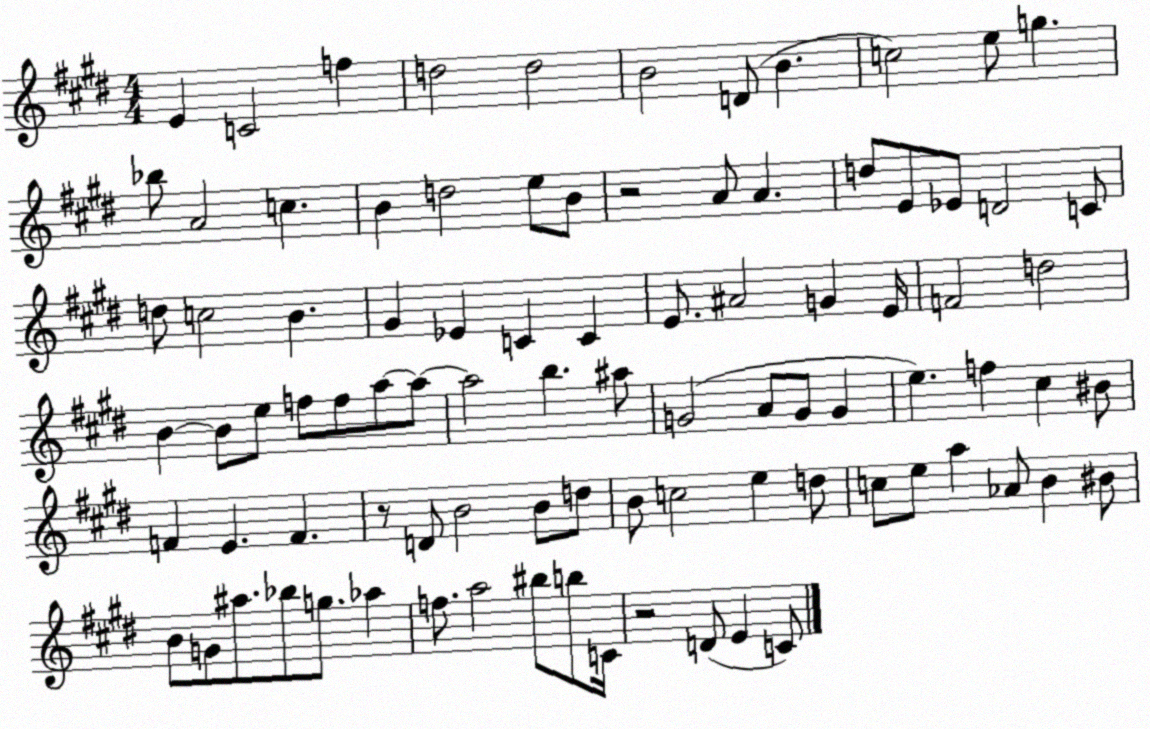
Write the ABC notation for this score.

X:1
T:
M:4/4
L:1/8
K:E
E2 =C4 =f2 | =d4 =d4 | B4 (=D B3 | =c4) e =g3 |
_b A4 =c3 | B2 =d4 e B | z4 A A3 | =d E _E =D4 =C |
=d =c4 B3 | G2 _E2 =C2 =C2 | E3/2 ^A4 =G2 E/2 | =F4 =d4 |
B2- B e =f =f a- a- | a4 b3 ^a | (=G4 A =G =G2 | e3) =f2 c2 ^B |
=F2 E3 =F3 | z =D B4 B =d | B =c4 e2 =d | =c e a2 _A B2 ^B |
B =G ^a3/2 _b =g3/2 _a2 | =f3/2 a4 ^b =b =C/2 | z4 (=D E2 =C) |]